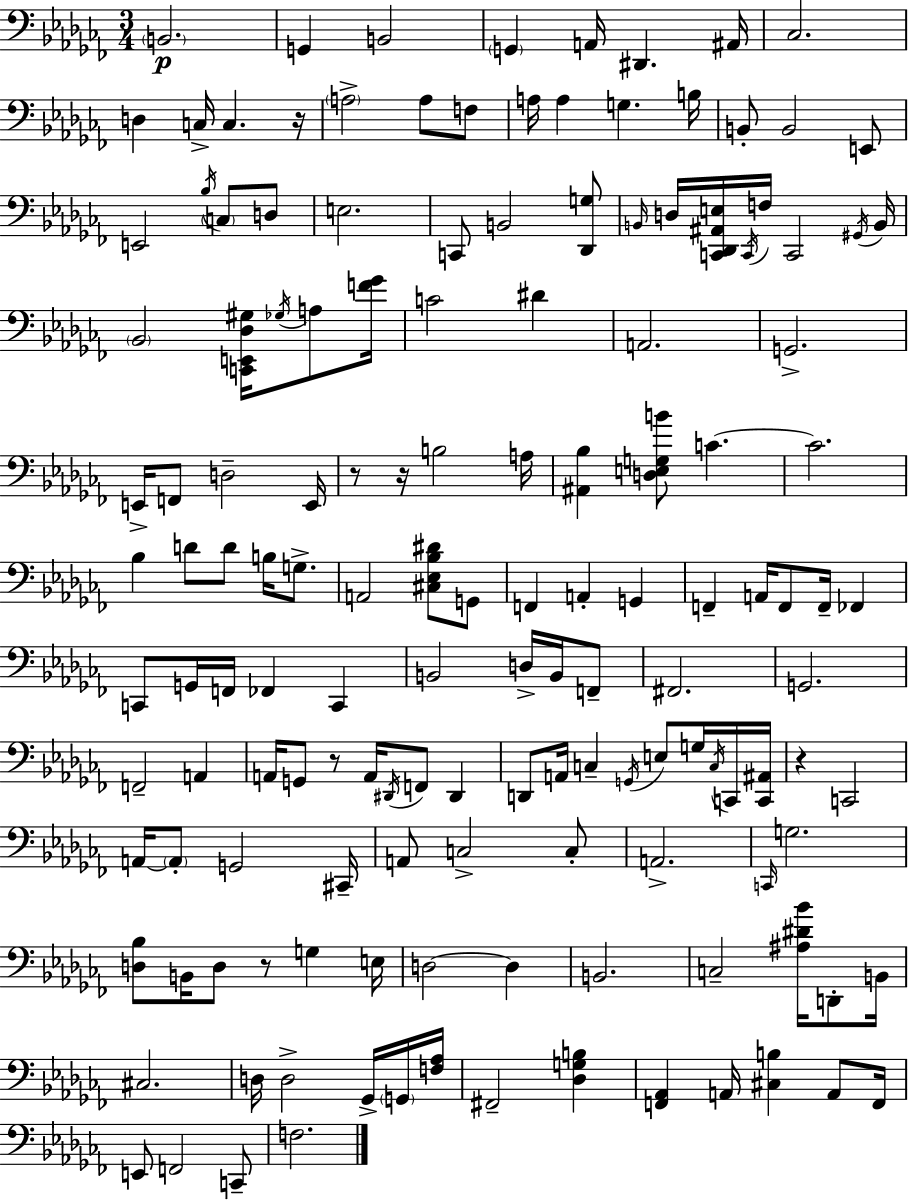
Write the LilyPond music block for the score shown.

{
  \clef bass
  \numericTimeSignature
  \time 3/4
  \key aes \minor
  \parenthesize b,2.\p | g,4 b,2 | \parenthesize g,4 a,16 dis,4. ais,16 | ces2. | \break d4 c16-> c4. r16 | \parenthesize a2-> a8 f8 | a16 a4 g4. b16 | b,8-. b,2 e,8 | \break e,2 \acciaccatura { bes16 } \parenthesize c8 d8 | e2. | c,8 b,2 <des, g>8 | \grace { b,16 } d16 <c, des, ais, e>16 \acciaccatura { c,16 } f16 c,2 \acciaccatura { gis,16 } b,16 | \break \parenthesize bes,2 <c, e, des gis>16 \acciaccatura { ges16 } a8 <f' ges'>16 | c'2 dis'4 | a,2. | g,2.-> | \break e,16-> f,8 d2-- e,16 | r8 r16 b2 a16 | <ais, bes>4 <d e g b'>8 c'4.~ | c'2. | \break bes4 d'8 d'8 b16 g8.-> | a,2 <cis ees bes dis'>8 g,8 | f,4 a,4-. g,4 | f,4-- a,16 f,8 f,16-- fes,4 | \break c,8 g,16 f,16 fes,4 c,4 | b,2 d16-> b,16 f,8-- | fis,2. | g,2. | \break f,2-- a,4 | a,16 g,8 r8 a,16 \acciaccatura { dis,16 } f,8 dis,4 | d,8 a,16 c4-- \acciaccatura { g,16 } e8 g16 \acciaccatura { c16 } c,16 <c, ais,>16 | r4 c,2 | \break a,16~ \parenthesize a,8-. g,2 cis,16-- | a,8 c2-> c8-. | a,2.-> | \grace { c,16 } g2. | \break <d bes>8 b,16 d8 r8 g4 e16 | d2~ d4 | b,2. | c2-- <ais dis' bes'>16 d,8-. b,16 | \break cis2. | d16 d2-> ges,16-> \parenthesize g,16 <f aes>16 | fis,2-- <des g b>4 | <f, aes,>4 a,16 <cis b>4 a,8 f,16 | \break e,8 f,2 c,8-- | f2. | \bar "|."
}